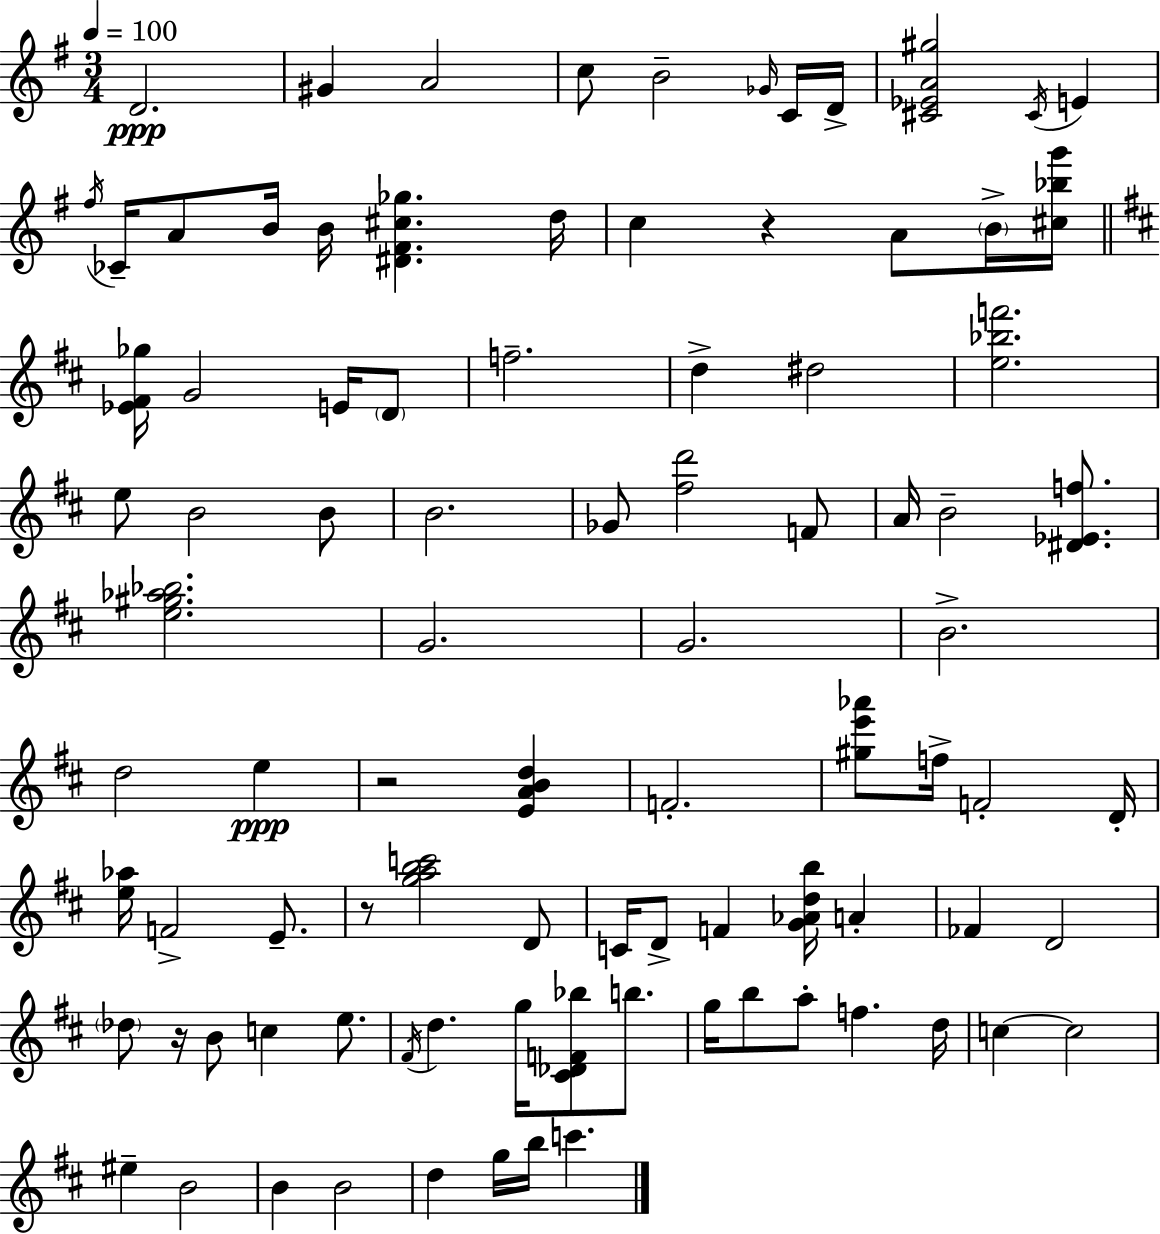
D4/h. G#4/q A4/h C5/e B4/h {Gb4/s} C4/s D4/s [C#4,Eb4,A4,G#5]/h {C#4/s} E4/q {F#5/s} Cb4/s A4/e B4/s B4/s [D#4,F#4,C#5,Gb5]/q. D5/s C5/q R/q A4/e B4/s [C#5,Bb5,G6]/s [Eb4,F#4,Gb5]/s G4/h E4/s D4/e F5/h. D5/q D#5/h [E5,Bb5,F6]/h. E5/e B4/h B4/e B4/h. Gb4/e [F#5,D6]/h F4/e A4/s B4/h [D#4,Eb4,F5]/e. [E5,G#5,Ab5,Bb5]/h. G4/h. G4/h. B4/h. D5/h E5/q R/h [E4,A4,B4,D5]/q F4/h. [G#5,E6,Ab6]/e F5/s F4/h D4/s [E5,Ab5]/s F4/h E4/e. R/e [G5,A5,B5,C6]/h D4/e C4/s D4/e F4/q [G4,Ab4,D5,B5]/s A4/q Fb4/q D4/h Db5/e R/s B4/e C5/q E5/e. {F#4/s} D5/q. G5/s [C#4,Db4,F4,Bb5]/e B5/e. G5/s B5/e A5/e F5/q. D5/s C5/q C5/h E#5/q B4/h B4/q B4/h D5/q G5/s B5/s C6/q.